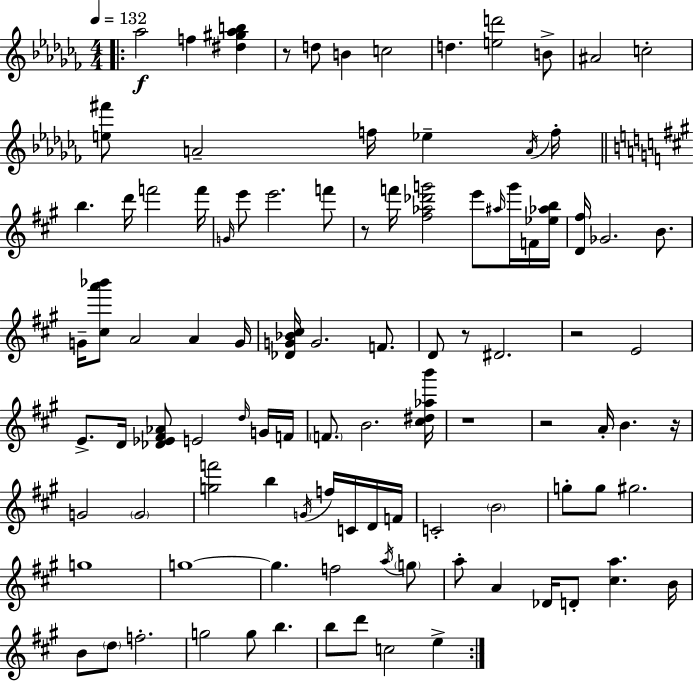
{
  \clef treble
  \numericTimeSignature
  \time 4/4
  \key aes \minor
  \tempo 4 = 132
  \repeat volta 2 { \bar ".|:" aes''2\f f''4 <dis'' gis'' aes'' b''>4 | r8 d''8 b'4 c''2 | d''4. <e'' d'''>2 b'8-> | ais'2 c''2-. | \break <e'' fis'''>8 a'2-- f''16 ees''4-- \acciaccatura { a'16 } f''16-. | \bar "||" \break \key a \major b''4. d'''16 f'''2 f'''16 | \grace { g'16 } e'''8 e'''2. f'''8 | r8 f'''16 <fis'' aes'' des''' g'''>2 e'''8 \grace { ais''16 } g'''16 f'16 <ees'' aes'' b''>16 | <d' fis''>16 ges'2. b'8. | \break g'16-- <cis'' a''' bes'''>8 a'2 a'4 g'16 | <des' g' bes' cis''>16 g'2. f'8. | d'8 r8 dis'2. | r2 e'2 | \break e'8.-> d'16 <des' ees' fis' aes'>8 e'2 \grace { d''16 } g'16 f'16 | \parenthesize f'8. b'2. <cis'' dis'' aes'' b'''>16 | r1 | r2 a'16-. b'4. r16 | \break g'2 \parenthesize g'2 | <g'' f'''>2 b''4 \acciaccatura { g'16 } f''16 c'16 d'16 f'16 | c'2-. \parenthesize b'2 | g''8-. g''8 gis''2. | \break g''1 | g''1~ | g''4. f''2 \acciaccatura { a''16 } \parenthesize g''8 | a''8-. a'4 des'16 d'8-. <cis'' a''>4. b'16 | \break b'8 \parenthesize d''8 f''2.-. | g''2 g''8 b''4. | b''8 d'''8 c''2 e''4-> | }
}